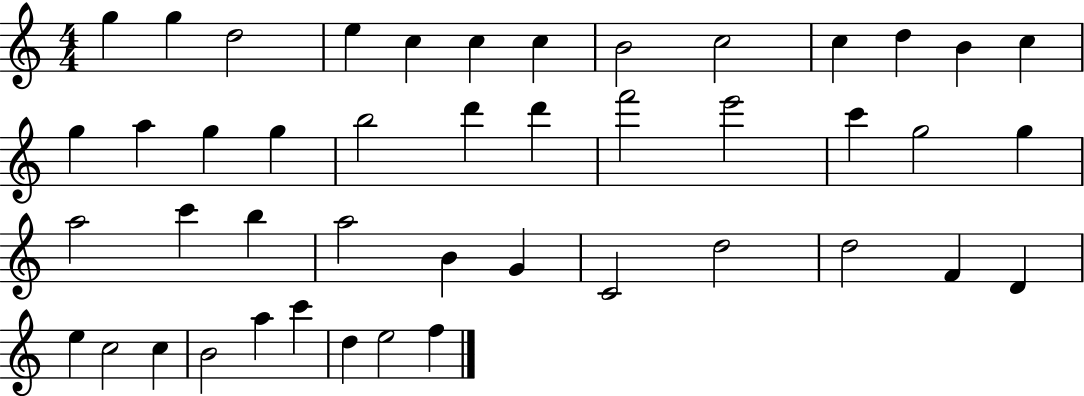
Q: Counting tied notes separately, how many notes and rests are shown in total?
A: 45